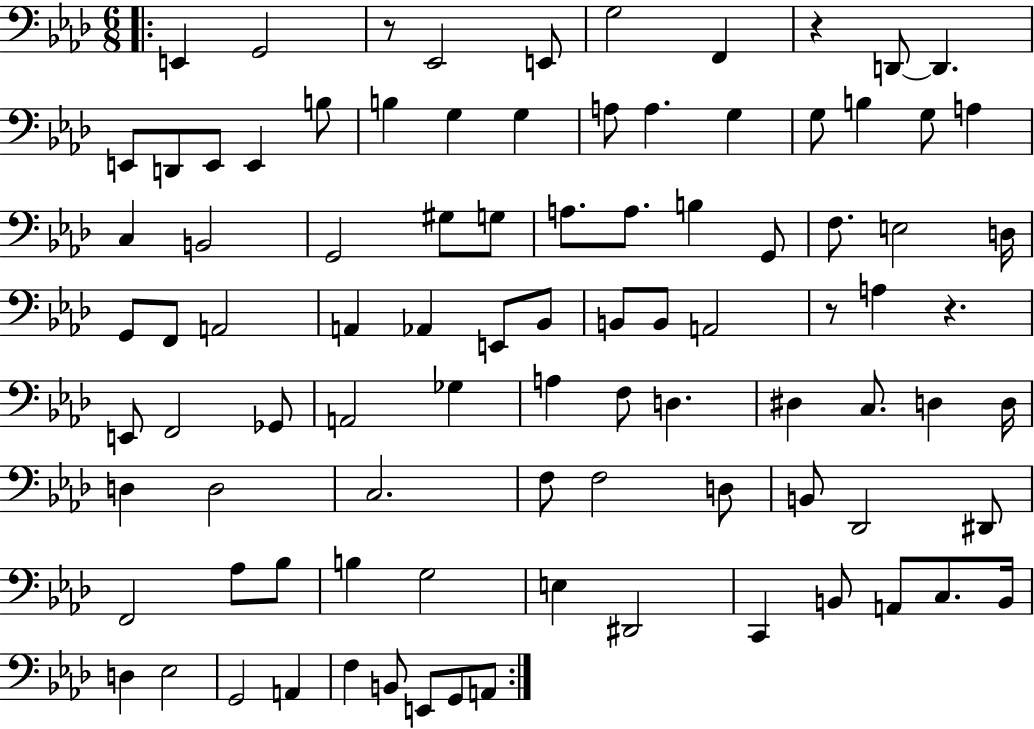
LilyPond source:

{
  \clef bass
  \numericTimeSignature
  \time 6/8
  \key aes \major
  \repeat volta 2 { \bar ".|:" e,4 g,2 | r8 ees,2 e,8 | g2 f,4 | r4 d,8~ d,4. | \break e,8 d,8 e,8 e,4 b8 | b4 g4 g4 | a8 a4. g4 | g8 b4 g8 a4 | \break c4 b,2 | g,2 gis8 g8 | a8. a8. b4 g,8 | f8. e2 d16 | \break g,8 f,8 a,2 | a,4 aes,4 e,8 bes,8 | b,8 b,8 a,2 | r8 a4 r4. | \break e,8 f,2 ges,8 | a,2 ges4 | a4 f8 d4. | dis4 c8. d4 d16 | \break d4 d2 | c2. | f8 f2 d8 | b,8 des,2 dis,8 | \break f,2 aes8 bes8 | b4 g2 | e4 dis,2 | c,4 b,8 a,8 c8. b,16 | \break d4 ees2 | g,2 a,4 | f4 b,8 e,8 g,8 a,8 | }
}